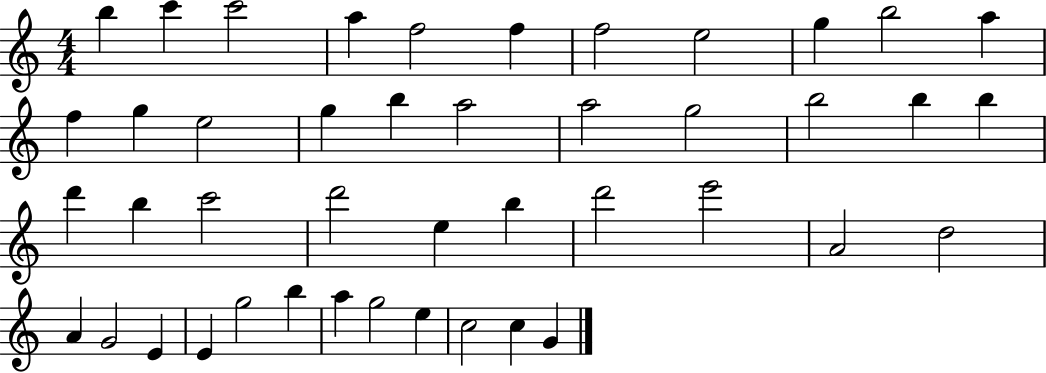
X:1
T:
M:4/4
L:1/8
K:C
b2 c'2 c'4 | a2 f4 f2 | f4 e4 | g2 b4 a2 |
f2 g2 e4 | g2 b2 a4 | a4 g4 | b4 b2 b2 |
d'2 b2 c'4 | d'4 e2 b2 | d'4 e'4 | A4 d4 |
A2 G4 E2 | E2 g4 b2 | a2 g4 e2 | c4 c2 G2 |]